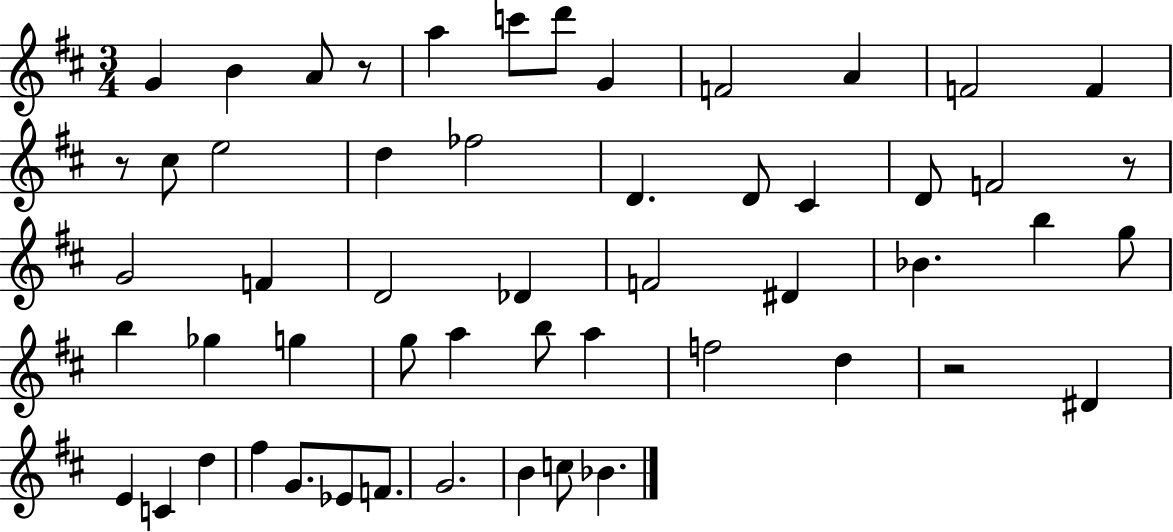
X:1
T:
M:3/4
L:1/8
K:D
G2 B2 A z | a2 =c' d' G2 | =F4 A2 | =F4 =F2 |
z c e4 | d2 _f4 | D3 D C2 | D =F4 z |
G4 =F2 | D4 _D2 | =F4 ^D2 | _B3 =b2 g |
b2 _g2 =g2 | g a2 b a2 | =f4 d2 | z4 ^D2 |
E2 =C2 d2 | f2 G3/2 _E =F3/2 | G6 | B2 =c _B3 |]